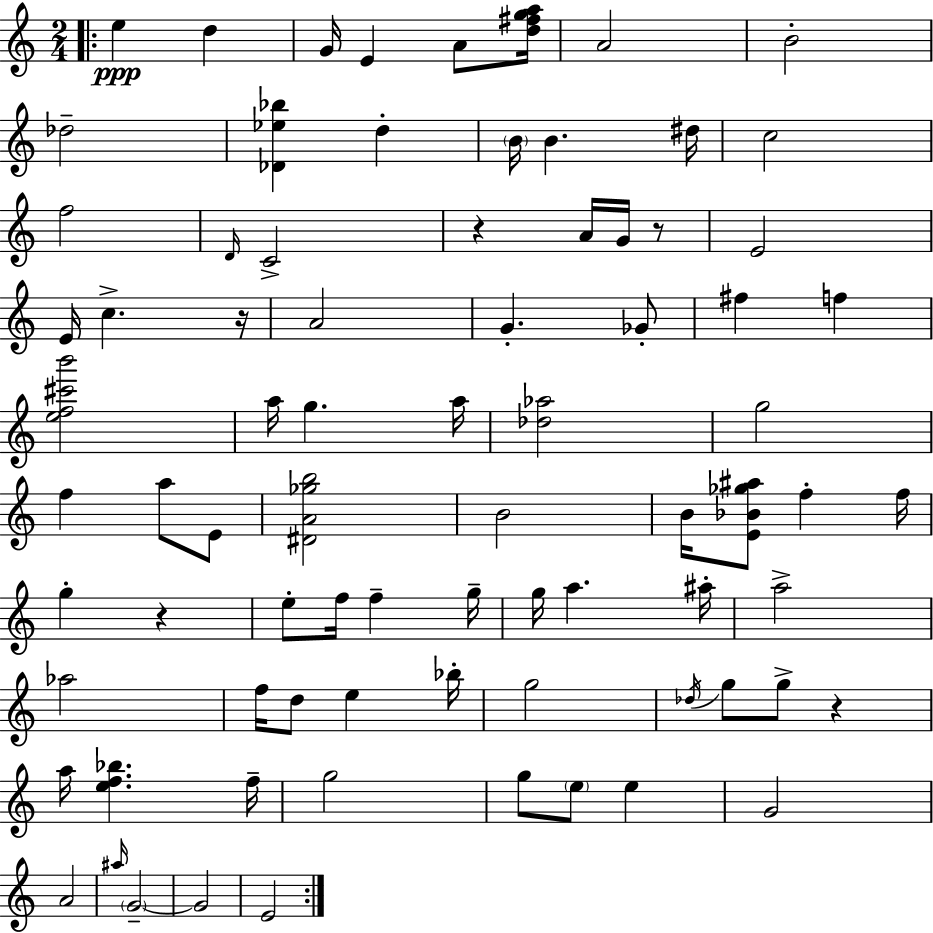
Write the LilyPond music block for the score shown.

{
  \clef treble
  \numericTimeSignature
  \time 2/4
  \key a \minor
  \repeat volta 2 { \bar ".|:" e''4\ppp d''4 | g'16 e'4 a'8 <d'' fis'' g'' a''>16 | a'2 | b'2-. | \break des''2-- | <des' ees'' bes''>4 d''4-. | \parenthesize b'16 b'4. dis''16 | c''2 | \break f''2 | \grace { d'16 } c'2-> | r4 a'16 g'16 r8 | e'2 | \break e'16 c''4.-> r16 | a'2 | g'4.-. ges'8-. | fis''4 f''4 | \break <e'' f'' cis''' b'''>2 | a''16 g''4. a''16 | <des'' aes''>2 | g''2 | \break f''4 a''8 e'8 | <dis' a' ges'' b''>2 | b'2 | b'16 <e' bes' ges'' ais''>8 f''4-. f''16 | \break g''4-. r4 | e''8-. f''16 f''4-- g''16-- | g''16 a''4. ais''16-. | a''2-> | \break aes''2 | f''16 d''8 e''4 bes''16-. | g''2 | \acciaccatura { des''16 } g''8 g''8-> r4 | \break a''16 <e'' f'' bes''>4. f''16-- | g''2 | g''8 \parenthesize e''8 e''4 | g'2 | \break a'2 | \grace { ais''16 } \parenthesize g'2--~ | g'2 | e'2 | \break }
}